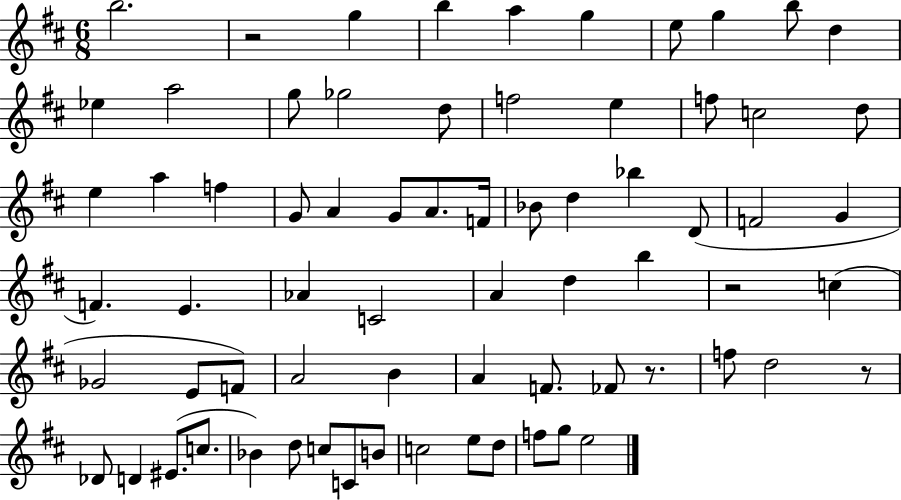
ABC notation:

X:1
T:
M:6/8
L:1/8
K:D
b6 | z4 g2 | b2 a2 g2 | e g2 b d2 |
_e2 a4 | g _g4 d | =f4 e2 | =f =c4 d |
e2 a2 =f2 | G A2 G A3/2 =F/2 | _B d2 _b2 (D | =F4 G2 |
=F3) E3 | _A2 =C4 | A2 d2 b2 | z4 (=c2 |
_G4 E =F) | A4 B2 | A2 =F3/2 _F z3/2 | =f d4 z |
_D =D2 (^E3/2 =c3/2 | _B2) d =c =C =B | =c4 e d | =f g e4 |]